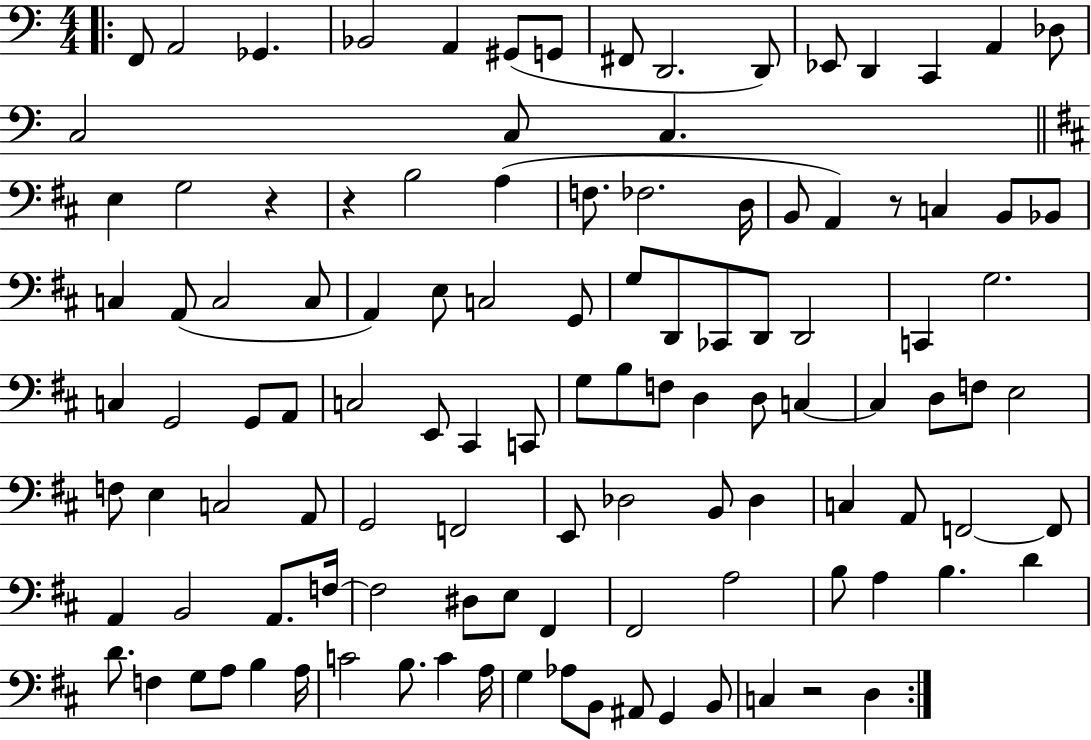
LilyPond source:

{
  \clef bass
  \numericTimeSignature
  \time 4/4
  \key c \major
  \repeat volta 2 { \bar ".|:" f,8 a,2 ges,4. | bes,2 a,4 gis,8( g,8 | fis,8 d,2. d,8) | ees,8 d,4 c,4 a,4 des8 | \break c2 c8 c4. | \bar "||" \break \key d \major e4 g2 r4 | r4 b2 a4( | f8. fes2. d16 | b,8 a,4) r8 c4 b,8 bes,8 | \break c4 a,8( c2 c8 | a,4) e8 c2 g,8 | g8 d,8 ces,8 d,8 d,2 | c,4 g2. | \break c4 g,2 g,8 a,8 | c2 e,8 cis,4 c,8 | g8 b8 f8 d4 d8 c4~ | c4 d8 f8 e2 | \break f8 e4 c2 a,8 | g,2 f,2 | e,8 des2 b,8 des4 | c4 a,8 f,2~ f,8 | \break a,4 b,2 a,8. f16~ | f2 dis8 e8 fis,4 | fis,2 a2 | b8 a4 b4. d'4 | \break d'8. f4 g8 a8 b4 a16 | c'2 b8. c'4 a16 | g4 aes8 b,8 ais,8 g,4 b,8 | c4 r2 d4 | \break }
}